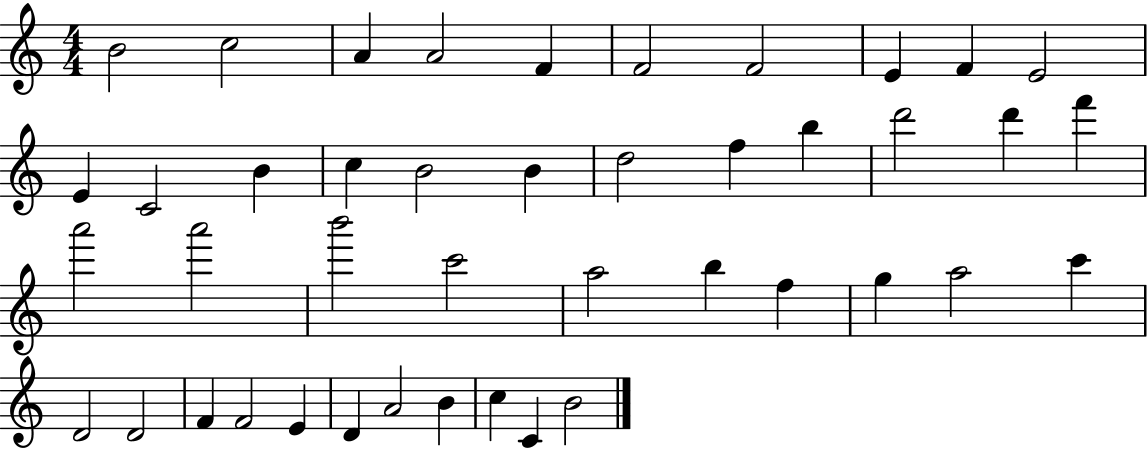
X:1
T:
M:4/4
L:1/8
K:C
B4 c4 | A2 A4 F2 | F4 F4 | E2 F2 E4 |
E2 C4 B2 | c2 B4 B2 | d4 f2 b2 | d'4 d'2 f'2 |
a'4 a'4 | b'4 c'4 | a4 b2 f2 | g2 a4 c'2 |
D4 D4 | F2 F4 E2 | D2 A4 B2 | c2 C2 B4 |]